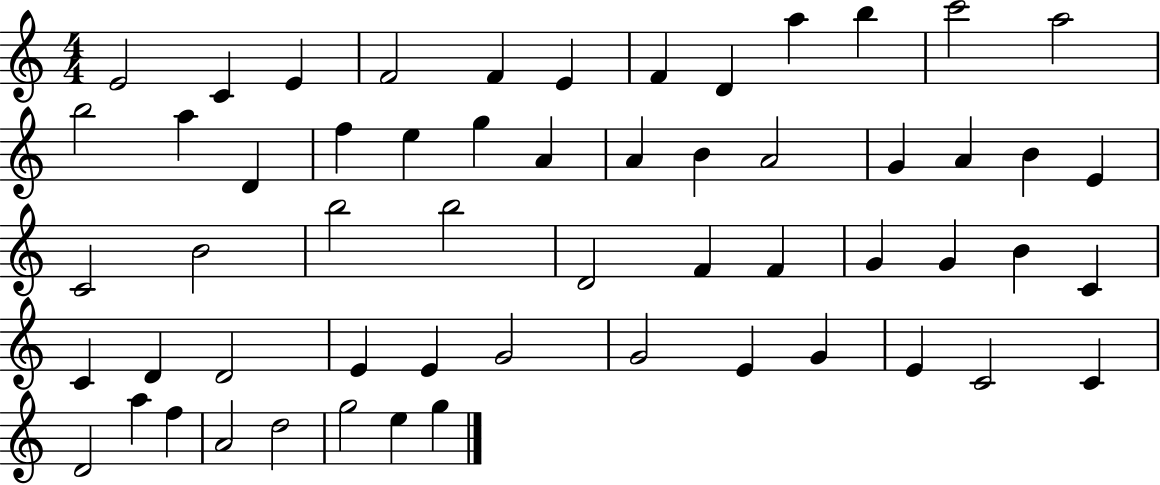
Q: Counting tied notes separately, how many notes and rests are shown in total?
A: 57